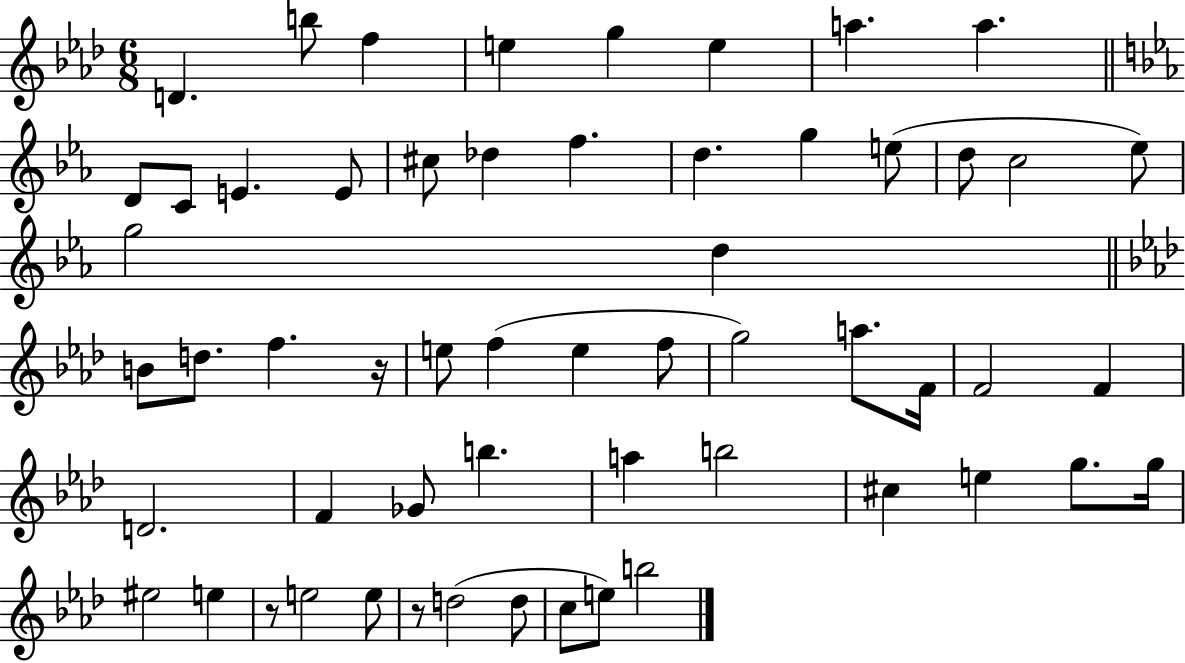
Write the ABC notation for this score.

X:1
T:
M:6/8
L:1/8
K:Ab
=D3 =b f2 | =e2 g2 =e2 | =a3 =a3 ||
K:Eb
D C =E3 =E | ^c _d2 f3 | d3 g2 (=e | d c4 e) |
g4 d2 ||
K:Fm
=B =d3/2 f3 z/2 | =e (f2 =e2 f | g4) =a3/2 F/2 | F4 F2 |
=D6 | F2 _G =b3 | =a2 =b4 | ^c2 =e2 g3/2 g/2 |
^e4 =e2 | z =e4 =e | z (=d4 =d | c =e) =b4 |]